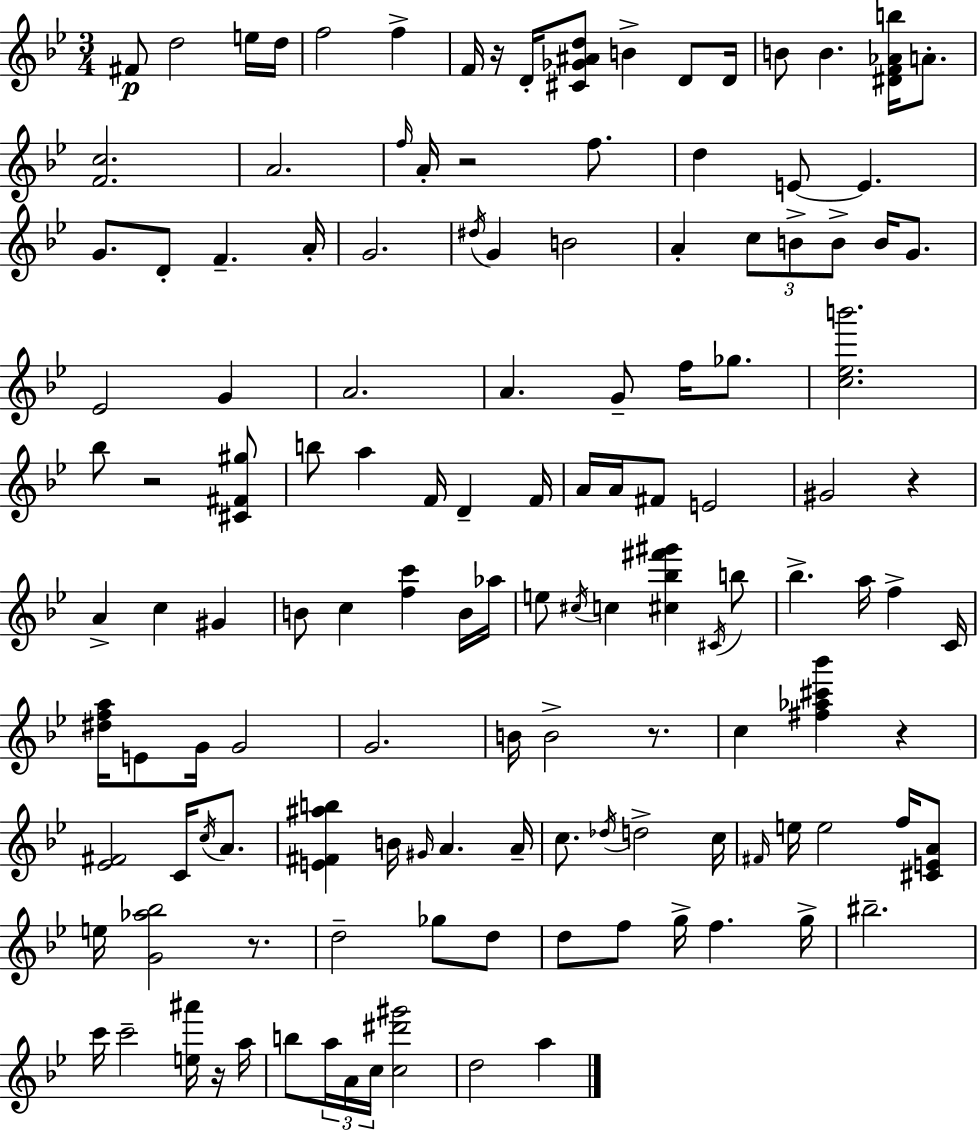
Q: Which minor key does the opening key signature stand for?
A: G minor